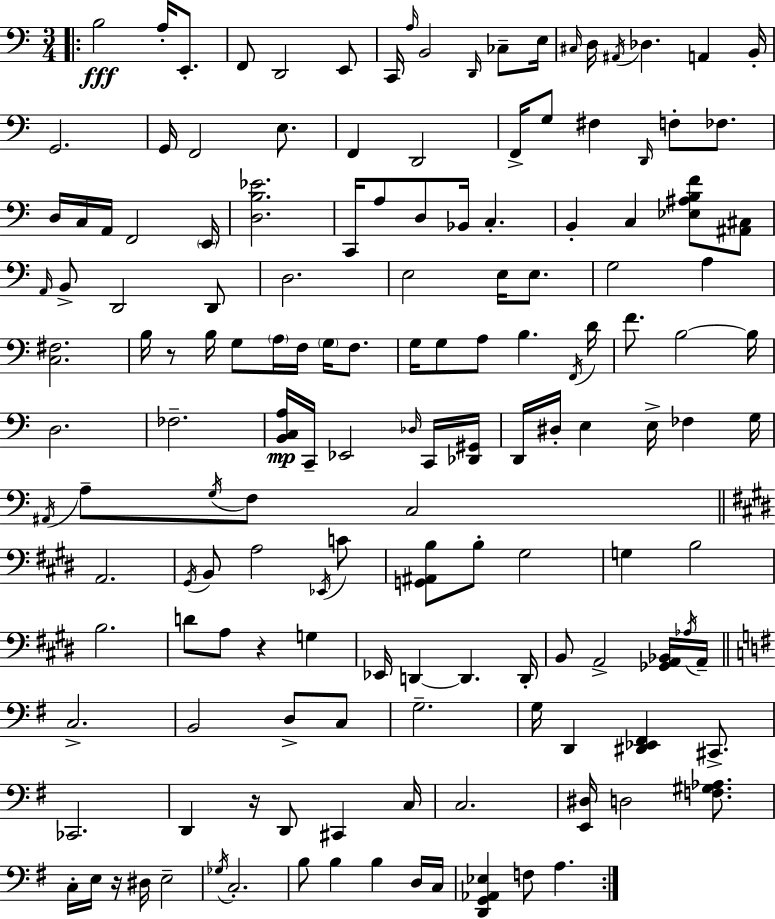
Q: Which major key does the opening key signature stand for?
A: C major